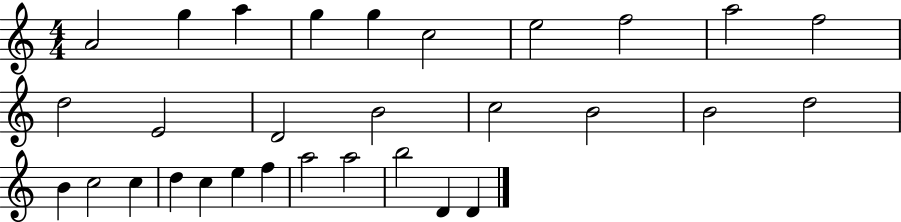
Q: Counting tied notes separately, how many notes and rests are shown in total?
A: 30